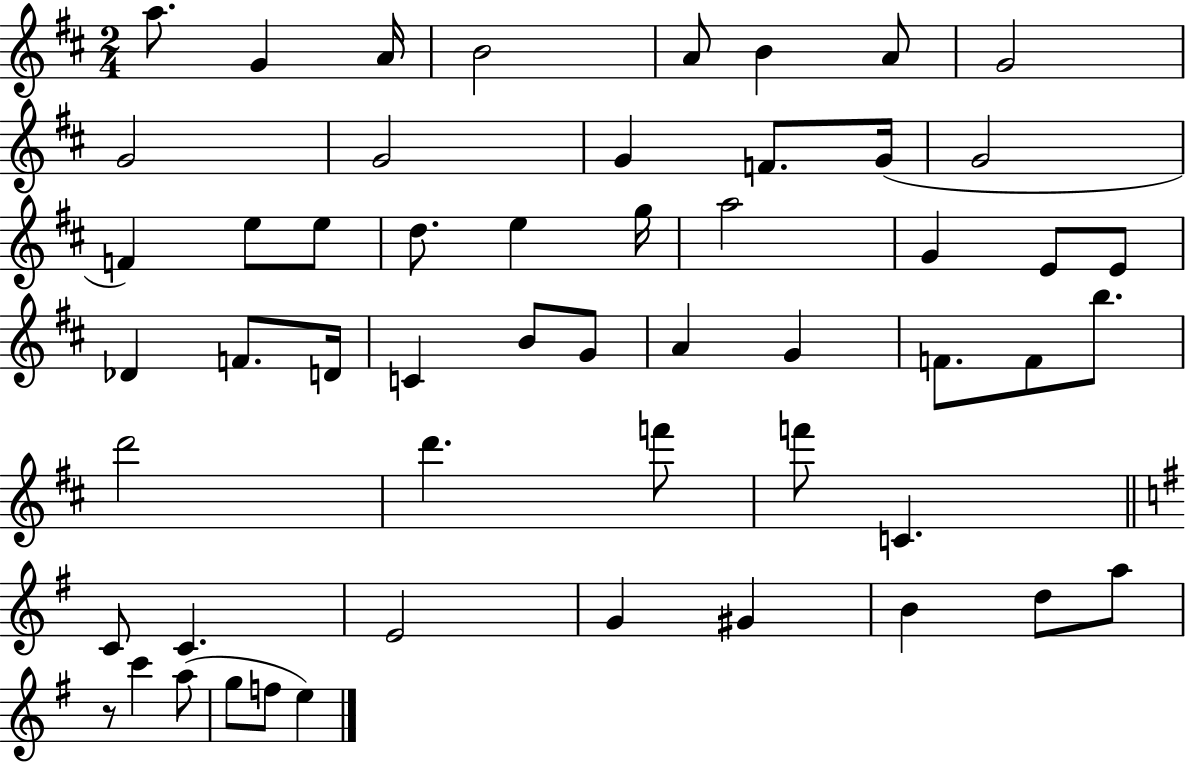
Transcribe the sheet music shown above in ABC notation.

X:1
T:
M:2/4
L:1/8
K:D
a3/2 G2 A/2 | B4 | A B2 A | G4 |
G4 | G4 | G2 =F3/2 (G/2 | G4 |
=F2) e e | d3/2 e2 g/2 | a4 | G2 E E |
_D2 =F3/2 =D/2 | =C2 B G | A2 G2 | =F3/2 =F b3/2 |
d'4 | d'3 =f' | =f' =C3 ||
K:Em
C C3 | E4 | G2 ^G2 | B2 d a |
z c'2 (a | g =f e2) |]